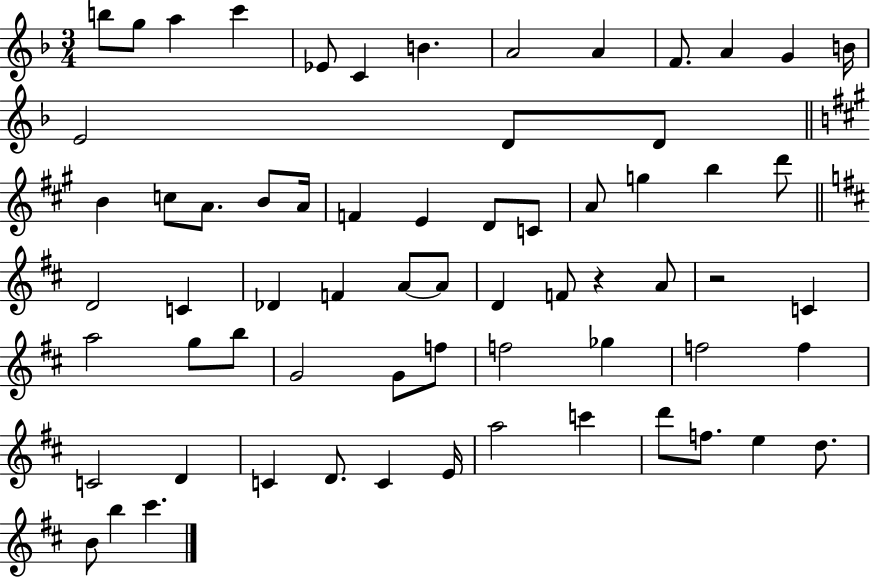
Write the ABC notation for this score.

X:1
T:
M:3/4
L:1/8
K:F
=b g a2 c'2 | _E C2 =B3 | A4 A2 | F3/2 A2 G2 =B/2 |
E4 D D ||
K:A
B2 =c A3/2 B A/2 | =F2 E2 D =C | A =g2 b2 d' ||
K:D
D4 =C2 | _D2 =F2 A- A | D2 =F z2 A | z4 =C2 |
a4 g b | G4 G =f | =f4 _g2 | =f4 =f2 |
=C4 D2 | =C2 D3/2 =C2 E/2 | a4 =c'2 | d' =f3/2 e2 d3/2 |
B b2 c'3 |]